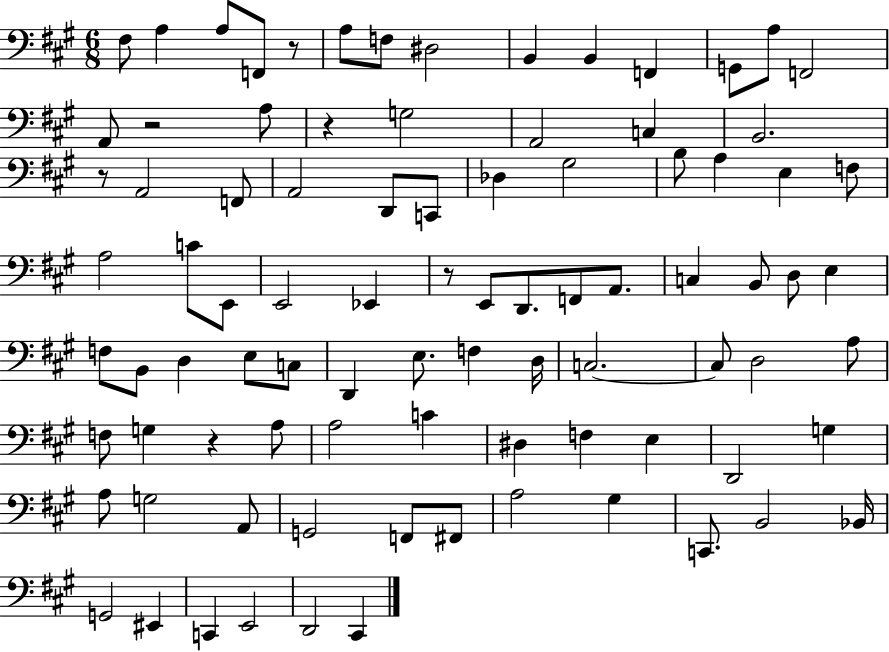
F#3/e A3/q A3/e F2/e R/e A3/e F3/e D#3/h B2/q B2/q F2/q G2/e A3/e F2/h A2/e R/h A3/e R/q G3/h A2/h C3/q B2/h. R/e A2/h F2/e A2/h D2/e C2/e Db3/q G#3/h B3/e A3/q E3/q F3/e A3/h C4/e E2/e E2/h Eb2/q R/e E2/e D2/e. F2/e A2/e. C3/q B2/e D3/e E3/q F3/e B2/e D3/q E3/e C3/e D2/q E3/e. F3/q D3/s C3/h. C3/e D3/h A3/e F3/e G3/q R/q A3/e A3/h C4/q D#3/q F3/q E3/q D2/h G3/q A3/e G3/h A2/e G2/h F2/e F#2/e A3/h G#3/q C2/e. B2/h Bb2/s G2/h E#2/q C2/q E2/h D2/h C#2/q